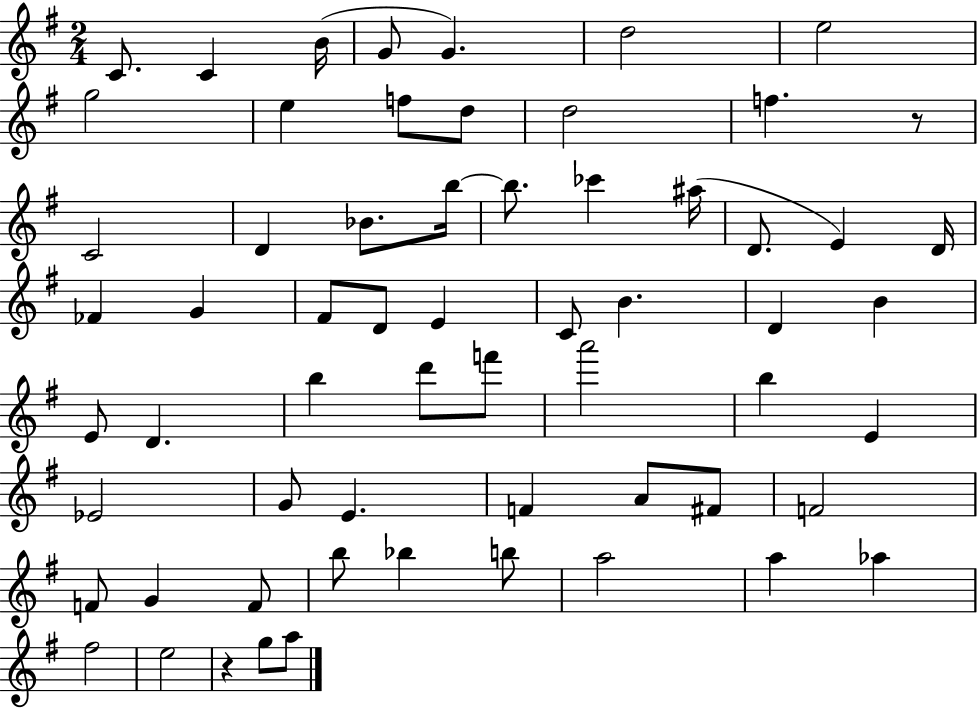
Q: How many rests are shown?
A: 2